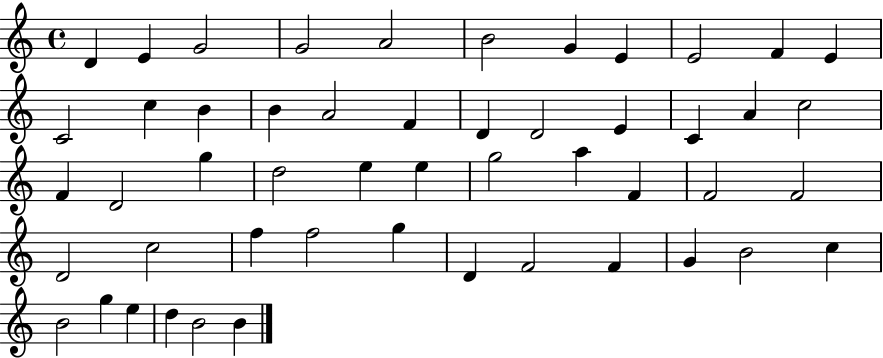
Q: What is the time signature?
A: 4/4